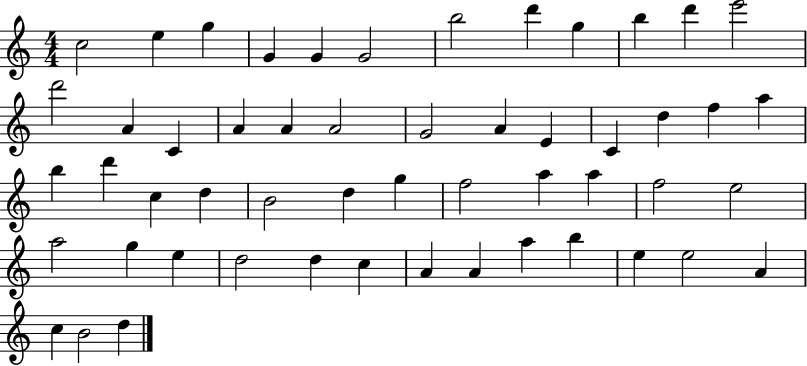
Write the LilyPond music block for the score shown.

{
  \clef treble
  \numericTimeSignature
  \time 4/4
  \key c \major
  c''2 e''4 g''4 | g'4 g'4 g'2 | b''2 d'''4 g''4 | b''4 d'''4 e'''2 | \break d'''2 a'4 c'4 | a'4 a'4 a'2 | g'2 a'4 e'4 | c'4 d''4 f''4 a''4 | \break b''4 d'''4 c''4 d''4 | b'2 d''4 g''4 | f''2 a''4 a''4 | f''2 e''2 | \break a''2 g''4 e''4 | d''2 d''4 c''4 | a'4 a'4 a''4 b''4 | e''4 e''2 a'4 | \break c''4 b'2 d''4 | \bar "|."
}